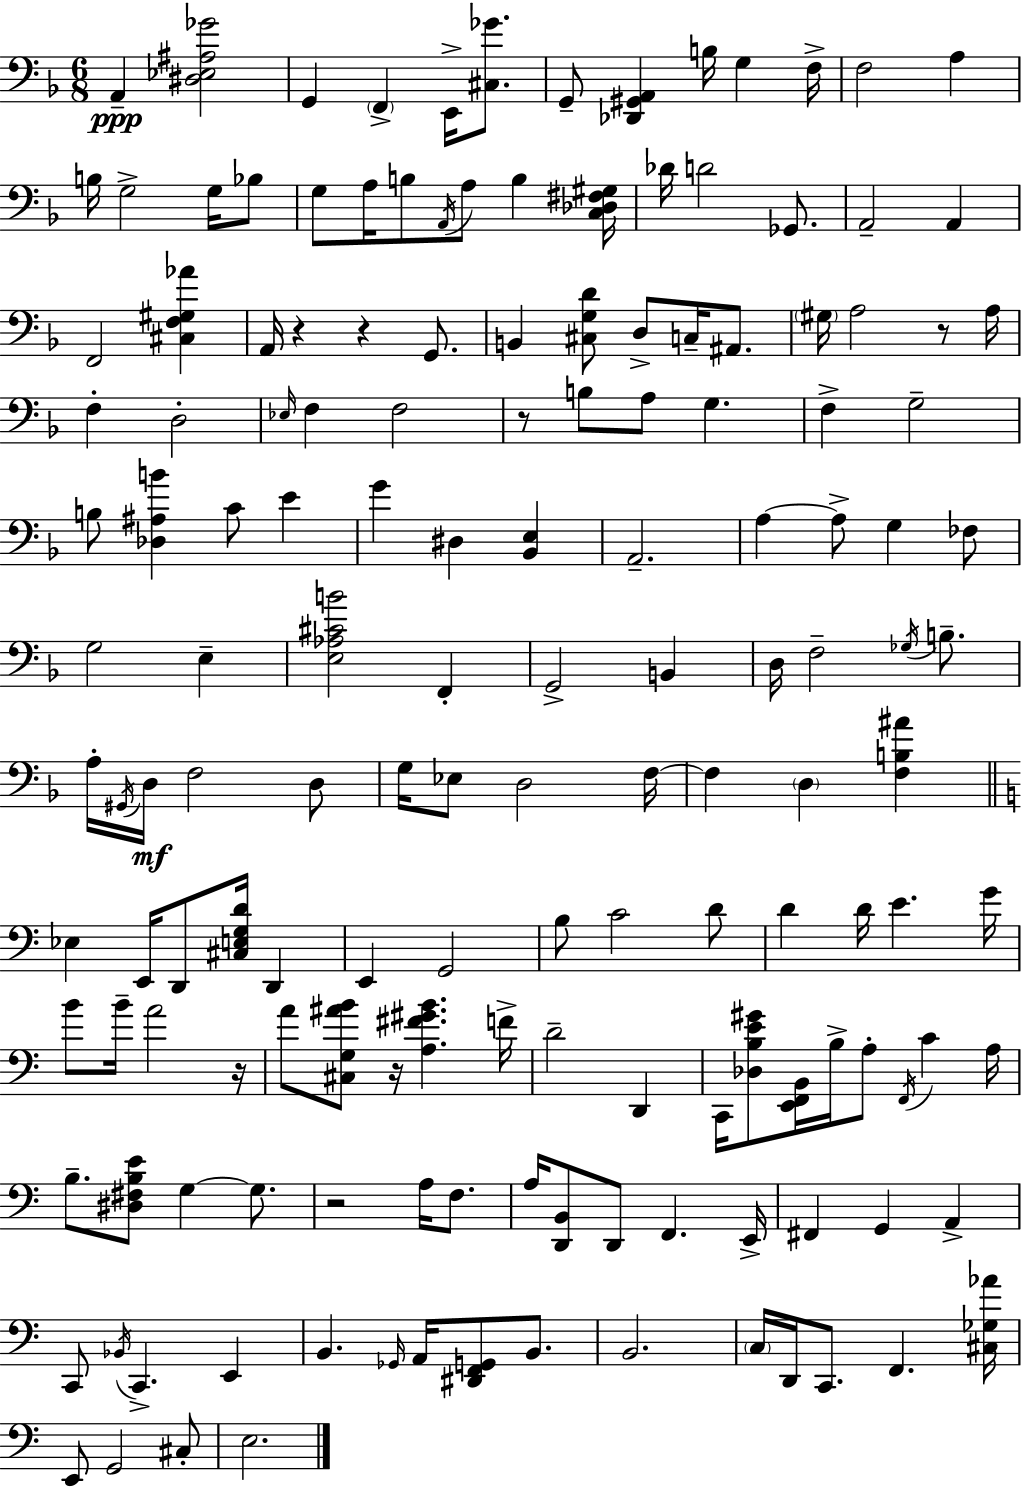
{
  \clef bass
  \numericTimeSignature
  \time 6/8
  \key d \minor
  a,4--\ppp <dis ees ais ges'>2 | g,4 \parenthesize f,4-> e,16-> <cis ges'>8. | g,8-- <des, gis, a,>4 b16 g4 f16-> | f2 a4 | \break b16 g2-> g16 bes8 | g8 a16 b8 \acciaccatura { a,16 } a8 b4 <c des fis gis>16 | des'16 d'2 ges,8. | a,2-- a,4 | \break f,2 <cis f gis aes'>4 | a,16 r4 r4 g,8. | b,4 <cis g d'>8 d8-> c16-- ais,8. | \parenthesize gis16 a2 r8 a16 | \break f4-. d2-. | \grace { ees16 } f4 f2 | r8 b8 a8 g4. | f4-> g2-- | \break b8 <des ais b'>4 c'8 e'4 | g'4 dis4 <bes, e>4 | a,2.-- | a4~ a8-> g4 fes8 | \break g2 e4-- | <e aes cis' b'>2 f,4-. | g,2-> b,4 | d16 f2-- \acciaccatura { ges16 } b8.-- | \break a16-. \acciaccatura { gis,16 }\mf d16 f2 d8 | g16 ees8 d2 f16~ | f4 \parenthesize d4 <f b ais'>4 | \bar "||" \break \key c \major ees4 e,16 d,8 <cis e g d'>16 d,4 | e,4 g,2 | b8 c'2 d'8 | d'4 d'16 e'4. g'16 | \break b'8 b'16-- a'2 r16 | a'8 <cis g ais' b'>8 r16 <a fis' gis' b'>4. f'16-> | d'2-- d,4 | c,16 <des b e' gis'>8 <e, f, b,>16 b16-> a8-. \acciaccatura { f,16 } c'4 a16 | \break b8.-- <dis fis b e'>8 g4~ g8. | r2 a16 f8. | a16 <d, b,>8 d,8 f,4. e,16-> | fis,4 g,4 a,4-> | \break c,8 \acciaccatura { bes,16 } c,4.-> e,4 | b,4. \grace { ges,16 } a,16 <dis, f, g,>8 b,8. | b,2. | \parenthesize c16 d,16 c,8. f,4. <cis ges aes'>16 | \break e,8 g,2 cis8-. | e2. | \bar "|."
}